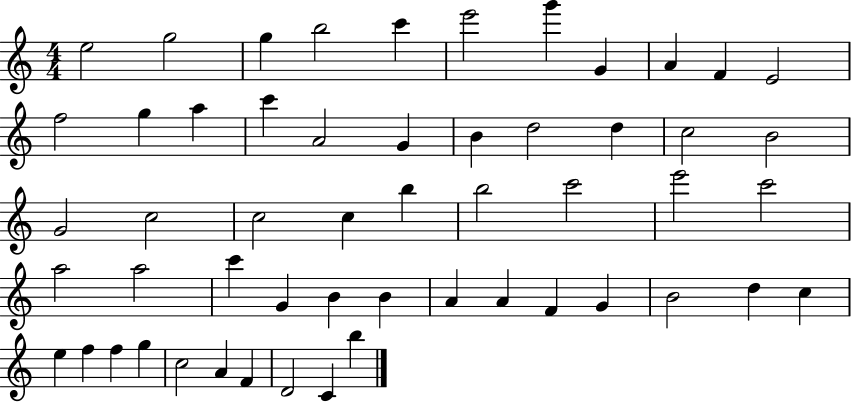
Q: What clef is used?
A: treble